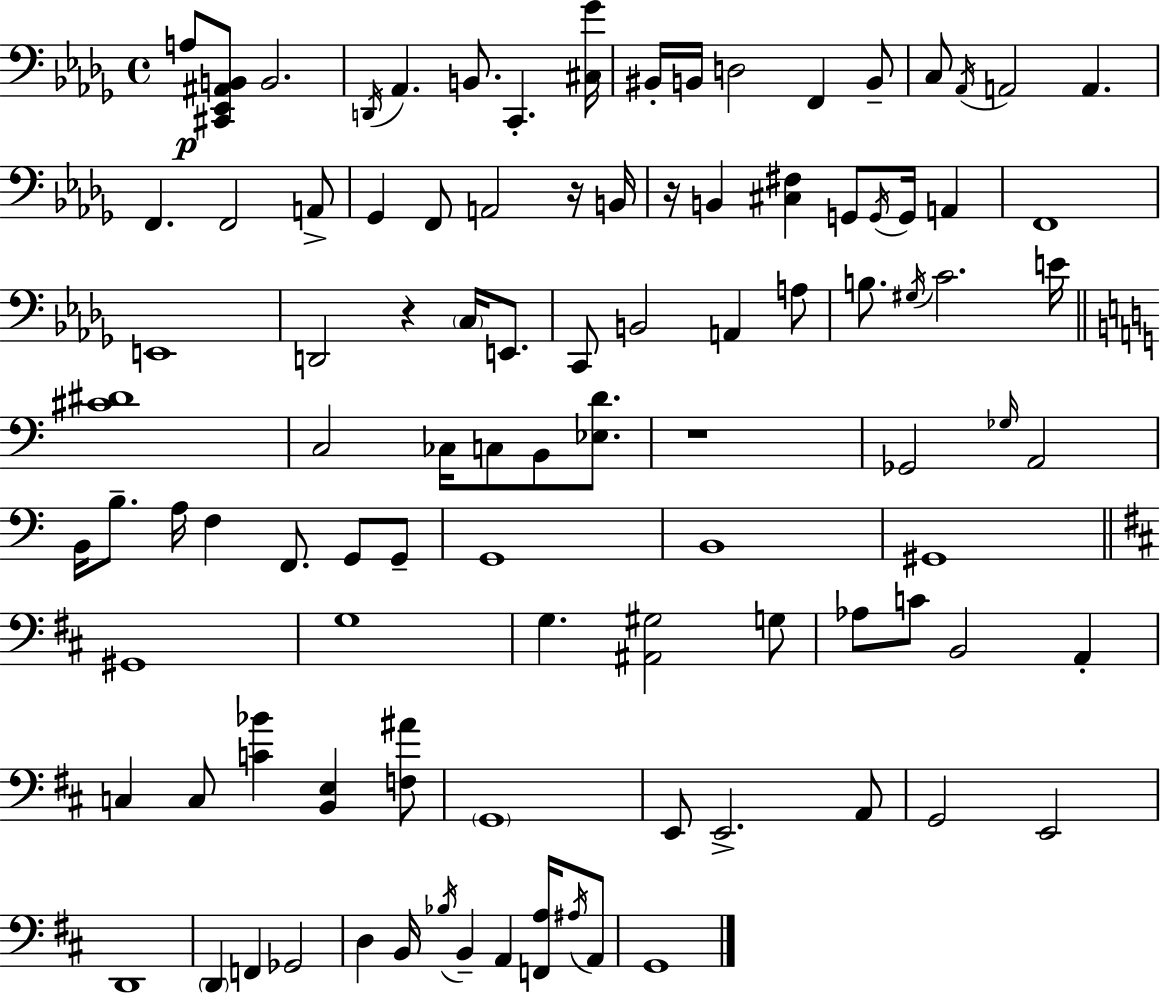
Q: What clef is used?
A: bass